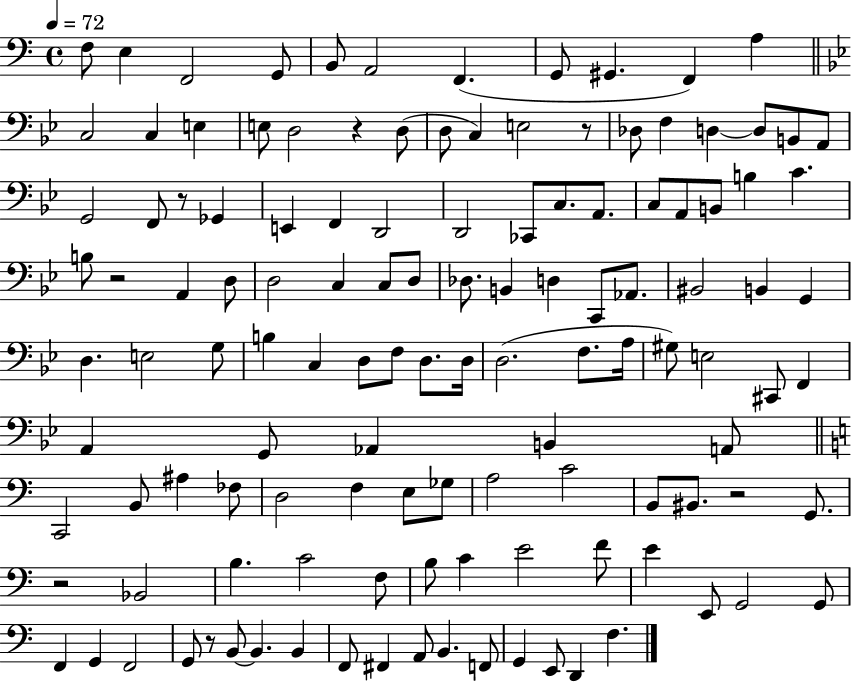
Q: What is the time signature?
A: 4/4